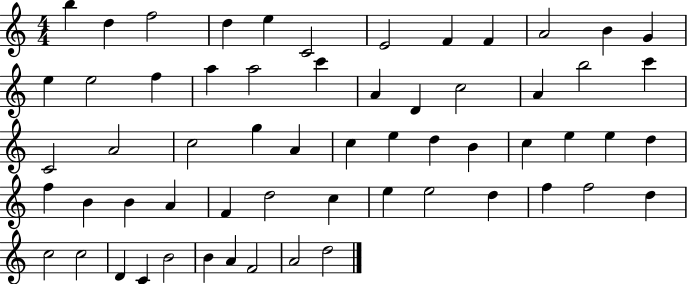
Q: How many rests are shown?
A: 0